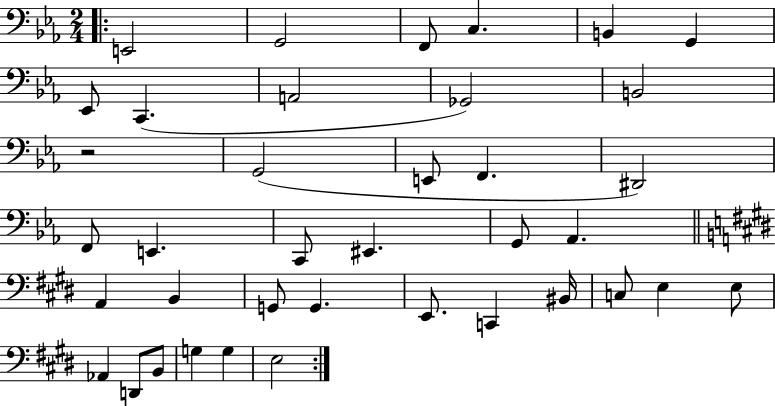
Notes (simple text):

E2/h G2/h F2/e C3/q. B2/q G2/q Eb2/e C2/q. A2/h Gb2/h B2/h R/h G2/h E2/e F2/q. D#2/h F2/e E2/q. C2/e E#2/q. G2/e Ab2/q. A2/q B2/q G2/e G2/q. E2/e. C2/q B#2/s C3/e E3/q E3/e Ab2/q D2/e B2/e G3/q G3/q E3/h